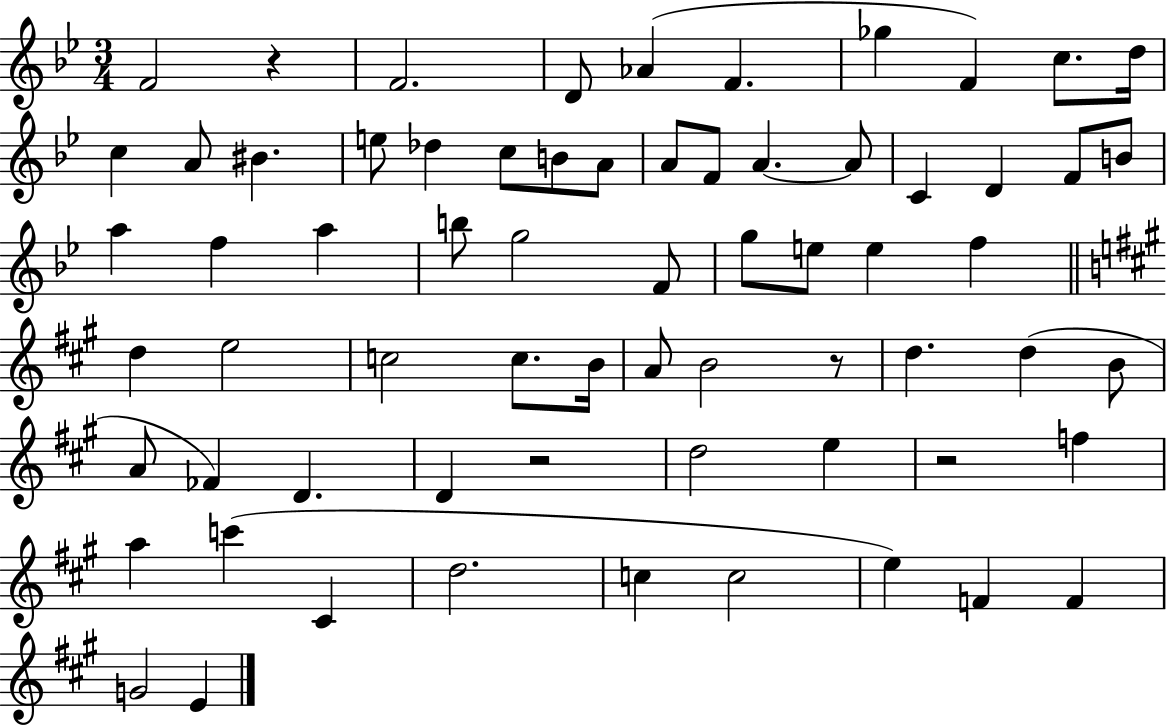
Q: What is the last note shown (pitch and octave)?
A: E4